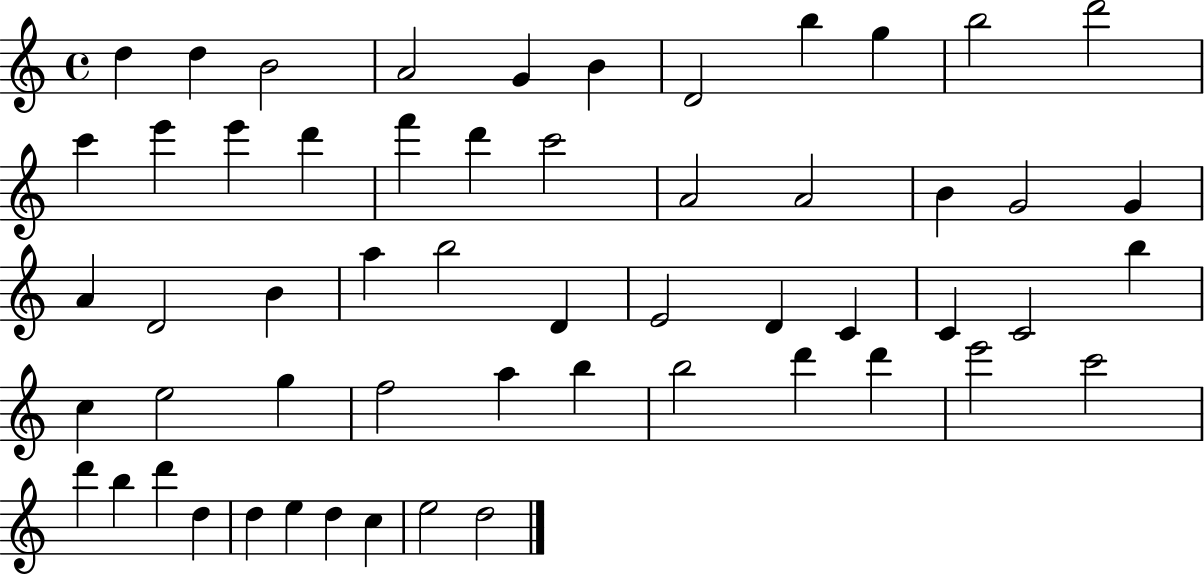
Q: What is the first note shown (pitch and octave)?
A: D5